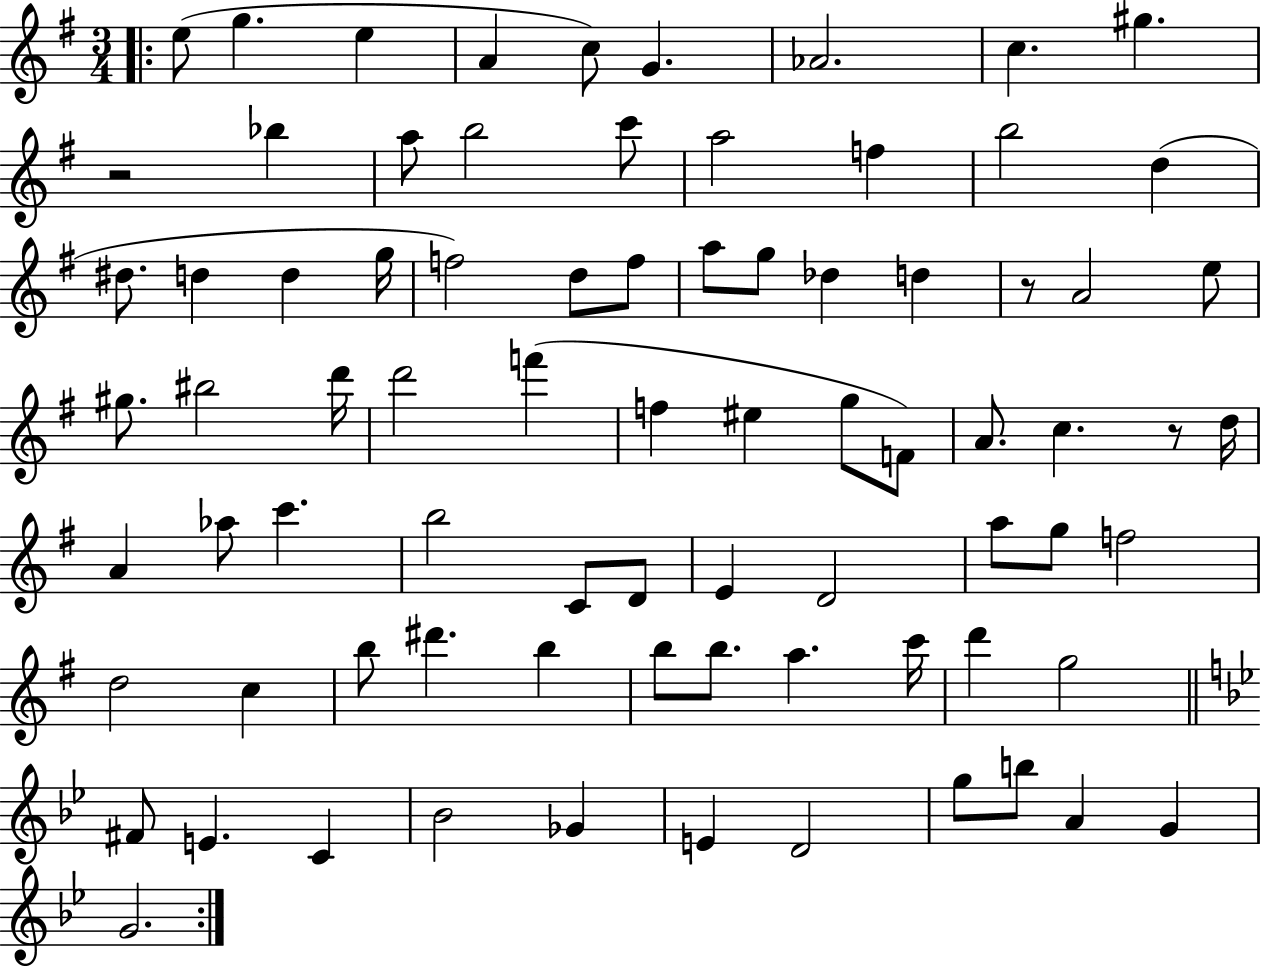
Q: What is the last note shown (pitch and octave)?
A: G4